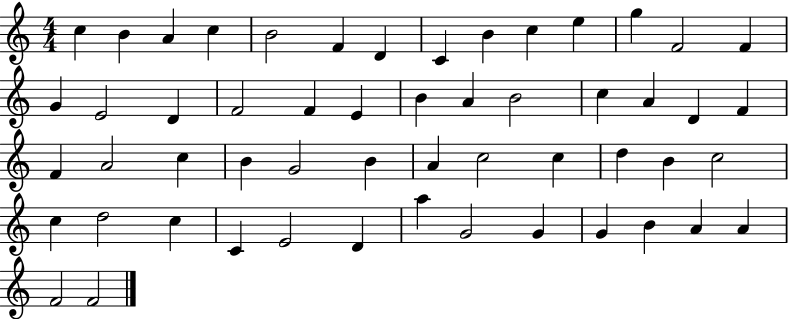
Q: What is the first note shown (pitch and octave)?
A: C5